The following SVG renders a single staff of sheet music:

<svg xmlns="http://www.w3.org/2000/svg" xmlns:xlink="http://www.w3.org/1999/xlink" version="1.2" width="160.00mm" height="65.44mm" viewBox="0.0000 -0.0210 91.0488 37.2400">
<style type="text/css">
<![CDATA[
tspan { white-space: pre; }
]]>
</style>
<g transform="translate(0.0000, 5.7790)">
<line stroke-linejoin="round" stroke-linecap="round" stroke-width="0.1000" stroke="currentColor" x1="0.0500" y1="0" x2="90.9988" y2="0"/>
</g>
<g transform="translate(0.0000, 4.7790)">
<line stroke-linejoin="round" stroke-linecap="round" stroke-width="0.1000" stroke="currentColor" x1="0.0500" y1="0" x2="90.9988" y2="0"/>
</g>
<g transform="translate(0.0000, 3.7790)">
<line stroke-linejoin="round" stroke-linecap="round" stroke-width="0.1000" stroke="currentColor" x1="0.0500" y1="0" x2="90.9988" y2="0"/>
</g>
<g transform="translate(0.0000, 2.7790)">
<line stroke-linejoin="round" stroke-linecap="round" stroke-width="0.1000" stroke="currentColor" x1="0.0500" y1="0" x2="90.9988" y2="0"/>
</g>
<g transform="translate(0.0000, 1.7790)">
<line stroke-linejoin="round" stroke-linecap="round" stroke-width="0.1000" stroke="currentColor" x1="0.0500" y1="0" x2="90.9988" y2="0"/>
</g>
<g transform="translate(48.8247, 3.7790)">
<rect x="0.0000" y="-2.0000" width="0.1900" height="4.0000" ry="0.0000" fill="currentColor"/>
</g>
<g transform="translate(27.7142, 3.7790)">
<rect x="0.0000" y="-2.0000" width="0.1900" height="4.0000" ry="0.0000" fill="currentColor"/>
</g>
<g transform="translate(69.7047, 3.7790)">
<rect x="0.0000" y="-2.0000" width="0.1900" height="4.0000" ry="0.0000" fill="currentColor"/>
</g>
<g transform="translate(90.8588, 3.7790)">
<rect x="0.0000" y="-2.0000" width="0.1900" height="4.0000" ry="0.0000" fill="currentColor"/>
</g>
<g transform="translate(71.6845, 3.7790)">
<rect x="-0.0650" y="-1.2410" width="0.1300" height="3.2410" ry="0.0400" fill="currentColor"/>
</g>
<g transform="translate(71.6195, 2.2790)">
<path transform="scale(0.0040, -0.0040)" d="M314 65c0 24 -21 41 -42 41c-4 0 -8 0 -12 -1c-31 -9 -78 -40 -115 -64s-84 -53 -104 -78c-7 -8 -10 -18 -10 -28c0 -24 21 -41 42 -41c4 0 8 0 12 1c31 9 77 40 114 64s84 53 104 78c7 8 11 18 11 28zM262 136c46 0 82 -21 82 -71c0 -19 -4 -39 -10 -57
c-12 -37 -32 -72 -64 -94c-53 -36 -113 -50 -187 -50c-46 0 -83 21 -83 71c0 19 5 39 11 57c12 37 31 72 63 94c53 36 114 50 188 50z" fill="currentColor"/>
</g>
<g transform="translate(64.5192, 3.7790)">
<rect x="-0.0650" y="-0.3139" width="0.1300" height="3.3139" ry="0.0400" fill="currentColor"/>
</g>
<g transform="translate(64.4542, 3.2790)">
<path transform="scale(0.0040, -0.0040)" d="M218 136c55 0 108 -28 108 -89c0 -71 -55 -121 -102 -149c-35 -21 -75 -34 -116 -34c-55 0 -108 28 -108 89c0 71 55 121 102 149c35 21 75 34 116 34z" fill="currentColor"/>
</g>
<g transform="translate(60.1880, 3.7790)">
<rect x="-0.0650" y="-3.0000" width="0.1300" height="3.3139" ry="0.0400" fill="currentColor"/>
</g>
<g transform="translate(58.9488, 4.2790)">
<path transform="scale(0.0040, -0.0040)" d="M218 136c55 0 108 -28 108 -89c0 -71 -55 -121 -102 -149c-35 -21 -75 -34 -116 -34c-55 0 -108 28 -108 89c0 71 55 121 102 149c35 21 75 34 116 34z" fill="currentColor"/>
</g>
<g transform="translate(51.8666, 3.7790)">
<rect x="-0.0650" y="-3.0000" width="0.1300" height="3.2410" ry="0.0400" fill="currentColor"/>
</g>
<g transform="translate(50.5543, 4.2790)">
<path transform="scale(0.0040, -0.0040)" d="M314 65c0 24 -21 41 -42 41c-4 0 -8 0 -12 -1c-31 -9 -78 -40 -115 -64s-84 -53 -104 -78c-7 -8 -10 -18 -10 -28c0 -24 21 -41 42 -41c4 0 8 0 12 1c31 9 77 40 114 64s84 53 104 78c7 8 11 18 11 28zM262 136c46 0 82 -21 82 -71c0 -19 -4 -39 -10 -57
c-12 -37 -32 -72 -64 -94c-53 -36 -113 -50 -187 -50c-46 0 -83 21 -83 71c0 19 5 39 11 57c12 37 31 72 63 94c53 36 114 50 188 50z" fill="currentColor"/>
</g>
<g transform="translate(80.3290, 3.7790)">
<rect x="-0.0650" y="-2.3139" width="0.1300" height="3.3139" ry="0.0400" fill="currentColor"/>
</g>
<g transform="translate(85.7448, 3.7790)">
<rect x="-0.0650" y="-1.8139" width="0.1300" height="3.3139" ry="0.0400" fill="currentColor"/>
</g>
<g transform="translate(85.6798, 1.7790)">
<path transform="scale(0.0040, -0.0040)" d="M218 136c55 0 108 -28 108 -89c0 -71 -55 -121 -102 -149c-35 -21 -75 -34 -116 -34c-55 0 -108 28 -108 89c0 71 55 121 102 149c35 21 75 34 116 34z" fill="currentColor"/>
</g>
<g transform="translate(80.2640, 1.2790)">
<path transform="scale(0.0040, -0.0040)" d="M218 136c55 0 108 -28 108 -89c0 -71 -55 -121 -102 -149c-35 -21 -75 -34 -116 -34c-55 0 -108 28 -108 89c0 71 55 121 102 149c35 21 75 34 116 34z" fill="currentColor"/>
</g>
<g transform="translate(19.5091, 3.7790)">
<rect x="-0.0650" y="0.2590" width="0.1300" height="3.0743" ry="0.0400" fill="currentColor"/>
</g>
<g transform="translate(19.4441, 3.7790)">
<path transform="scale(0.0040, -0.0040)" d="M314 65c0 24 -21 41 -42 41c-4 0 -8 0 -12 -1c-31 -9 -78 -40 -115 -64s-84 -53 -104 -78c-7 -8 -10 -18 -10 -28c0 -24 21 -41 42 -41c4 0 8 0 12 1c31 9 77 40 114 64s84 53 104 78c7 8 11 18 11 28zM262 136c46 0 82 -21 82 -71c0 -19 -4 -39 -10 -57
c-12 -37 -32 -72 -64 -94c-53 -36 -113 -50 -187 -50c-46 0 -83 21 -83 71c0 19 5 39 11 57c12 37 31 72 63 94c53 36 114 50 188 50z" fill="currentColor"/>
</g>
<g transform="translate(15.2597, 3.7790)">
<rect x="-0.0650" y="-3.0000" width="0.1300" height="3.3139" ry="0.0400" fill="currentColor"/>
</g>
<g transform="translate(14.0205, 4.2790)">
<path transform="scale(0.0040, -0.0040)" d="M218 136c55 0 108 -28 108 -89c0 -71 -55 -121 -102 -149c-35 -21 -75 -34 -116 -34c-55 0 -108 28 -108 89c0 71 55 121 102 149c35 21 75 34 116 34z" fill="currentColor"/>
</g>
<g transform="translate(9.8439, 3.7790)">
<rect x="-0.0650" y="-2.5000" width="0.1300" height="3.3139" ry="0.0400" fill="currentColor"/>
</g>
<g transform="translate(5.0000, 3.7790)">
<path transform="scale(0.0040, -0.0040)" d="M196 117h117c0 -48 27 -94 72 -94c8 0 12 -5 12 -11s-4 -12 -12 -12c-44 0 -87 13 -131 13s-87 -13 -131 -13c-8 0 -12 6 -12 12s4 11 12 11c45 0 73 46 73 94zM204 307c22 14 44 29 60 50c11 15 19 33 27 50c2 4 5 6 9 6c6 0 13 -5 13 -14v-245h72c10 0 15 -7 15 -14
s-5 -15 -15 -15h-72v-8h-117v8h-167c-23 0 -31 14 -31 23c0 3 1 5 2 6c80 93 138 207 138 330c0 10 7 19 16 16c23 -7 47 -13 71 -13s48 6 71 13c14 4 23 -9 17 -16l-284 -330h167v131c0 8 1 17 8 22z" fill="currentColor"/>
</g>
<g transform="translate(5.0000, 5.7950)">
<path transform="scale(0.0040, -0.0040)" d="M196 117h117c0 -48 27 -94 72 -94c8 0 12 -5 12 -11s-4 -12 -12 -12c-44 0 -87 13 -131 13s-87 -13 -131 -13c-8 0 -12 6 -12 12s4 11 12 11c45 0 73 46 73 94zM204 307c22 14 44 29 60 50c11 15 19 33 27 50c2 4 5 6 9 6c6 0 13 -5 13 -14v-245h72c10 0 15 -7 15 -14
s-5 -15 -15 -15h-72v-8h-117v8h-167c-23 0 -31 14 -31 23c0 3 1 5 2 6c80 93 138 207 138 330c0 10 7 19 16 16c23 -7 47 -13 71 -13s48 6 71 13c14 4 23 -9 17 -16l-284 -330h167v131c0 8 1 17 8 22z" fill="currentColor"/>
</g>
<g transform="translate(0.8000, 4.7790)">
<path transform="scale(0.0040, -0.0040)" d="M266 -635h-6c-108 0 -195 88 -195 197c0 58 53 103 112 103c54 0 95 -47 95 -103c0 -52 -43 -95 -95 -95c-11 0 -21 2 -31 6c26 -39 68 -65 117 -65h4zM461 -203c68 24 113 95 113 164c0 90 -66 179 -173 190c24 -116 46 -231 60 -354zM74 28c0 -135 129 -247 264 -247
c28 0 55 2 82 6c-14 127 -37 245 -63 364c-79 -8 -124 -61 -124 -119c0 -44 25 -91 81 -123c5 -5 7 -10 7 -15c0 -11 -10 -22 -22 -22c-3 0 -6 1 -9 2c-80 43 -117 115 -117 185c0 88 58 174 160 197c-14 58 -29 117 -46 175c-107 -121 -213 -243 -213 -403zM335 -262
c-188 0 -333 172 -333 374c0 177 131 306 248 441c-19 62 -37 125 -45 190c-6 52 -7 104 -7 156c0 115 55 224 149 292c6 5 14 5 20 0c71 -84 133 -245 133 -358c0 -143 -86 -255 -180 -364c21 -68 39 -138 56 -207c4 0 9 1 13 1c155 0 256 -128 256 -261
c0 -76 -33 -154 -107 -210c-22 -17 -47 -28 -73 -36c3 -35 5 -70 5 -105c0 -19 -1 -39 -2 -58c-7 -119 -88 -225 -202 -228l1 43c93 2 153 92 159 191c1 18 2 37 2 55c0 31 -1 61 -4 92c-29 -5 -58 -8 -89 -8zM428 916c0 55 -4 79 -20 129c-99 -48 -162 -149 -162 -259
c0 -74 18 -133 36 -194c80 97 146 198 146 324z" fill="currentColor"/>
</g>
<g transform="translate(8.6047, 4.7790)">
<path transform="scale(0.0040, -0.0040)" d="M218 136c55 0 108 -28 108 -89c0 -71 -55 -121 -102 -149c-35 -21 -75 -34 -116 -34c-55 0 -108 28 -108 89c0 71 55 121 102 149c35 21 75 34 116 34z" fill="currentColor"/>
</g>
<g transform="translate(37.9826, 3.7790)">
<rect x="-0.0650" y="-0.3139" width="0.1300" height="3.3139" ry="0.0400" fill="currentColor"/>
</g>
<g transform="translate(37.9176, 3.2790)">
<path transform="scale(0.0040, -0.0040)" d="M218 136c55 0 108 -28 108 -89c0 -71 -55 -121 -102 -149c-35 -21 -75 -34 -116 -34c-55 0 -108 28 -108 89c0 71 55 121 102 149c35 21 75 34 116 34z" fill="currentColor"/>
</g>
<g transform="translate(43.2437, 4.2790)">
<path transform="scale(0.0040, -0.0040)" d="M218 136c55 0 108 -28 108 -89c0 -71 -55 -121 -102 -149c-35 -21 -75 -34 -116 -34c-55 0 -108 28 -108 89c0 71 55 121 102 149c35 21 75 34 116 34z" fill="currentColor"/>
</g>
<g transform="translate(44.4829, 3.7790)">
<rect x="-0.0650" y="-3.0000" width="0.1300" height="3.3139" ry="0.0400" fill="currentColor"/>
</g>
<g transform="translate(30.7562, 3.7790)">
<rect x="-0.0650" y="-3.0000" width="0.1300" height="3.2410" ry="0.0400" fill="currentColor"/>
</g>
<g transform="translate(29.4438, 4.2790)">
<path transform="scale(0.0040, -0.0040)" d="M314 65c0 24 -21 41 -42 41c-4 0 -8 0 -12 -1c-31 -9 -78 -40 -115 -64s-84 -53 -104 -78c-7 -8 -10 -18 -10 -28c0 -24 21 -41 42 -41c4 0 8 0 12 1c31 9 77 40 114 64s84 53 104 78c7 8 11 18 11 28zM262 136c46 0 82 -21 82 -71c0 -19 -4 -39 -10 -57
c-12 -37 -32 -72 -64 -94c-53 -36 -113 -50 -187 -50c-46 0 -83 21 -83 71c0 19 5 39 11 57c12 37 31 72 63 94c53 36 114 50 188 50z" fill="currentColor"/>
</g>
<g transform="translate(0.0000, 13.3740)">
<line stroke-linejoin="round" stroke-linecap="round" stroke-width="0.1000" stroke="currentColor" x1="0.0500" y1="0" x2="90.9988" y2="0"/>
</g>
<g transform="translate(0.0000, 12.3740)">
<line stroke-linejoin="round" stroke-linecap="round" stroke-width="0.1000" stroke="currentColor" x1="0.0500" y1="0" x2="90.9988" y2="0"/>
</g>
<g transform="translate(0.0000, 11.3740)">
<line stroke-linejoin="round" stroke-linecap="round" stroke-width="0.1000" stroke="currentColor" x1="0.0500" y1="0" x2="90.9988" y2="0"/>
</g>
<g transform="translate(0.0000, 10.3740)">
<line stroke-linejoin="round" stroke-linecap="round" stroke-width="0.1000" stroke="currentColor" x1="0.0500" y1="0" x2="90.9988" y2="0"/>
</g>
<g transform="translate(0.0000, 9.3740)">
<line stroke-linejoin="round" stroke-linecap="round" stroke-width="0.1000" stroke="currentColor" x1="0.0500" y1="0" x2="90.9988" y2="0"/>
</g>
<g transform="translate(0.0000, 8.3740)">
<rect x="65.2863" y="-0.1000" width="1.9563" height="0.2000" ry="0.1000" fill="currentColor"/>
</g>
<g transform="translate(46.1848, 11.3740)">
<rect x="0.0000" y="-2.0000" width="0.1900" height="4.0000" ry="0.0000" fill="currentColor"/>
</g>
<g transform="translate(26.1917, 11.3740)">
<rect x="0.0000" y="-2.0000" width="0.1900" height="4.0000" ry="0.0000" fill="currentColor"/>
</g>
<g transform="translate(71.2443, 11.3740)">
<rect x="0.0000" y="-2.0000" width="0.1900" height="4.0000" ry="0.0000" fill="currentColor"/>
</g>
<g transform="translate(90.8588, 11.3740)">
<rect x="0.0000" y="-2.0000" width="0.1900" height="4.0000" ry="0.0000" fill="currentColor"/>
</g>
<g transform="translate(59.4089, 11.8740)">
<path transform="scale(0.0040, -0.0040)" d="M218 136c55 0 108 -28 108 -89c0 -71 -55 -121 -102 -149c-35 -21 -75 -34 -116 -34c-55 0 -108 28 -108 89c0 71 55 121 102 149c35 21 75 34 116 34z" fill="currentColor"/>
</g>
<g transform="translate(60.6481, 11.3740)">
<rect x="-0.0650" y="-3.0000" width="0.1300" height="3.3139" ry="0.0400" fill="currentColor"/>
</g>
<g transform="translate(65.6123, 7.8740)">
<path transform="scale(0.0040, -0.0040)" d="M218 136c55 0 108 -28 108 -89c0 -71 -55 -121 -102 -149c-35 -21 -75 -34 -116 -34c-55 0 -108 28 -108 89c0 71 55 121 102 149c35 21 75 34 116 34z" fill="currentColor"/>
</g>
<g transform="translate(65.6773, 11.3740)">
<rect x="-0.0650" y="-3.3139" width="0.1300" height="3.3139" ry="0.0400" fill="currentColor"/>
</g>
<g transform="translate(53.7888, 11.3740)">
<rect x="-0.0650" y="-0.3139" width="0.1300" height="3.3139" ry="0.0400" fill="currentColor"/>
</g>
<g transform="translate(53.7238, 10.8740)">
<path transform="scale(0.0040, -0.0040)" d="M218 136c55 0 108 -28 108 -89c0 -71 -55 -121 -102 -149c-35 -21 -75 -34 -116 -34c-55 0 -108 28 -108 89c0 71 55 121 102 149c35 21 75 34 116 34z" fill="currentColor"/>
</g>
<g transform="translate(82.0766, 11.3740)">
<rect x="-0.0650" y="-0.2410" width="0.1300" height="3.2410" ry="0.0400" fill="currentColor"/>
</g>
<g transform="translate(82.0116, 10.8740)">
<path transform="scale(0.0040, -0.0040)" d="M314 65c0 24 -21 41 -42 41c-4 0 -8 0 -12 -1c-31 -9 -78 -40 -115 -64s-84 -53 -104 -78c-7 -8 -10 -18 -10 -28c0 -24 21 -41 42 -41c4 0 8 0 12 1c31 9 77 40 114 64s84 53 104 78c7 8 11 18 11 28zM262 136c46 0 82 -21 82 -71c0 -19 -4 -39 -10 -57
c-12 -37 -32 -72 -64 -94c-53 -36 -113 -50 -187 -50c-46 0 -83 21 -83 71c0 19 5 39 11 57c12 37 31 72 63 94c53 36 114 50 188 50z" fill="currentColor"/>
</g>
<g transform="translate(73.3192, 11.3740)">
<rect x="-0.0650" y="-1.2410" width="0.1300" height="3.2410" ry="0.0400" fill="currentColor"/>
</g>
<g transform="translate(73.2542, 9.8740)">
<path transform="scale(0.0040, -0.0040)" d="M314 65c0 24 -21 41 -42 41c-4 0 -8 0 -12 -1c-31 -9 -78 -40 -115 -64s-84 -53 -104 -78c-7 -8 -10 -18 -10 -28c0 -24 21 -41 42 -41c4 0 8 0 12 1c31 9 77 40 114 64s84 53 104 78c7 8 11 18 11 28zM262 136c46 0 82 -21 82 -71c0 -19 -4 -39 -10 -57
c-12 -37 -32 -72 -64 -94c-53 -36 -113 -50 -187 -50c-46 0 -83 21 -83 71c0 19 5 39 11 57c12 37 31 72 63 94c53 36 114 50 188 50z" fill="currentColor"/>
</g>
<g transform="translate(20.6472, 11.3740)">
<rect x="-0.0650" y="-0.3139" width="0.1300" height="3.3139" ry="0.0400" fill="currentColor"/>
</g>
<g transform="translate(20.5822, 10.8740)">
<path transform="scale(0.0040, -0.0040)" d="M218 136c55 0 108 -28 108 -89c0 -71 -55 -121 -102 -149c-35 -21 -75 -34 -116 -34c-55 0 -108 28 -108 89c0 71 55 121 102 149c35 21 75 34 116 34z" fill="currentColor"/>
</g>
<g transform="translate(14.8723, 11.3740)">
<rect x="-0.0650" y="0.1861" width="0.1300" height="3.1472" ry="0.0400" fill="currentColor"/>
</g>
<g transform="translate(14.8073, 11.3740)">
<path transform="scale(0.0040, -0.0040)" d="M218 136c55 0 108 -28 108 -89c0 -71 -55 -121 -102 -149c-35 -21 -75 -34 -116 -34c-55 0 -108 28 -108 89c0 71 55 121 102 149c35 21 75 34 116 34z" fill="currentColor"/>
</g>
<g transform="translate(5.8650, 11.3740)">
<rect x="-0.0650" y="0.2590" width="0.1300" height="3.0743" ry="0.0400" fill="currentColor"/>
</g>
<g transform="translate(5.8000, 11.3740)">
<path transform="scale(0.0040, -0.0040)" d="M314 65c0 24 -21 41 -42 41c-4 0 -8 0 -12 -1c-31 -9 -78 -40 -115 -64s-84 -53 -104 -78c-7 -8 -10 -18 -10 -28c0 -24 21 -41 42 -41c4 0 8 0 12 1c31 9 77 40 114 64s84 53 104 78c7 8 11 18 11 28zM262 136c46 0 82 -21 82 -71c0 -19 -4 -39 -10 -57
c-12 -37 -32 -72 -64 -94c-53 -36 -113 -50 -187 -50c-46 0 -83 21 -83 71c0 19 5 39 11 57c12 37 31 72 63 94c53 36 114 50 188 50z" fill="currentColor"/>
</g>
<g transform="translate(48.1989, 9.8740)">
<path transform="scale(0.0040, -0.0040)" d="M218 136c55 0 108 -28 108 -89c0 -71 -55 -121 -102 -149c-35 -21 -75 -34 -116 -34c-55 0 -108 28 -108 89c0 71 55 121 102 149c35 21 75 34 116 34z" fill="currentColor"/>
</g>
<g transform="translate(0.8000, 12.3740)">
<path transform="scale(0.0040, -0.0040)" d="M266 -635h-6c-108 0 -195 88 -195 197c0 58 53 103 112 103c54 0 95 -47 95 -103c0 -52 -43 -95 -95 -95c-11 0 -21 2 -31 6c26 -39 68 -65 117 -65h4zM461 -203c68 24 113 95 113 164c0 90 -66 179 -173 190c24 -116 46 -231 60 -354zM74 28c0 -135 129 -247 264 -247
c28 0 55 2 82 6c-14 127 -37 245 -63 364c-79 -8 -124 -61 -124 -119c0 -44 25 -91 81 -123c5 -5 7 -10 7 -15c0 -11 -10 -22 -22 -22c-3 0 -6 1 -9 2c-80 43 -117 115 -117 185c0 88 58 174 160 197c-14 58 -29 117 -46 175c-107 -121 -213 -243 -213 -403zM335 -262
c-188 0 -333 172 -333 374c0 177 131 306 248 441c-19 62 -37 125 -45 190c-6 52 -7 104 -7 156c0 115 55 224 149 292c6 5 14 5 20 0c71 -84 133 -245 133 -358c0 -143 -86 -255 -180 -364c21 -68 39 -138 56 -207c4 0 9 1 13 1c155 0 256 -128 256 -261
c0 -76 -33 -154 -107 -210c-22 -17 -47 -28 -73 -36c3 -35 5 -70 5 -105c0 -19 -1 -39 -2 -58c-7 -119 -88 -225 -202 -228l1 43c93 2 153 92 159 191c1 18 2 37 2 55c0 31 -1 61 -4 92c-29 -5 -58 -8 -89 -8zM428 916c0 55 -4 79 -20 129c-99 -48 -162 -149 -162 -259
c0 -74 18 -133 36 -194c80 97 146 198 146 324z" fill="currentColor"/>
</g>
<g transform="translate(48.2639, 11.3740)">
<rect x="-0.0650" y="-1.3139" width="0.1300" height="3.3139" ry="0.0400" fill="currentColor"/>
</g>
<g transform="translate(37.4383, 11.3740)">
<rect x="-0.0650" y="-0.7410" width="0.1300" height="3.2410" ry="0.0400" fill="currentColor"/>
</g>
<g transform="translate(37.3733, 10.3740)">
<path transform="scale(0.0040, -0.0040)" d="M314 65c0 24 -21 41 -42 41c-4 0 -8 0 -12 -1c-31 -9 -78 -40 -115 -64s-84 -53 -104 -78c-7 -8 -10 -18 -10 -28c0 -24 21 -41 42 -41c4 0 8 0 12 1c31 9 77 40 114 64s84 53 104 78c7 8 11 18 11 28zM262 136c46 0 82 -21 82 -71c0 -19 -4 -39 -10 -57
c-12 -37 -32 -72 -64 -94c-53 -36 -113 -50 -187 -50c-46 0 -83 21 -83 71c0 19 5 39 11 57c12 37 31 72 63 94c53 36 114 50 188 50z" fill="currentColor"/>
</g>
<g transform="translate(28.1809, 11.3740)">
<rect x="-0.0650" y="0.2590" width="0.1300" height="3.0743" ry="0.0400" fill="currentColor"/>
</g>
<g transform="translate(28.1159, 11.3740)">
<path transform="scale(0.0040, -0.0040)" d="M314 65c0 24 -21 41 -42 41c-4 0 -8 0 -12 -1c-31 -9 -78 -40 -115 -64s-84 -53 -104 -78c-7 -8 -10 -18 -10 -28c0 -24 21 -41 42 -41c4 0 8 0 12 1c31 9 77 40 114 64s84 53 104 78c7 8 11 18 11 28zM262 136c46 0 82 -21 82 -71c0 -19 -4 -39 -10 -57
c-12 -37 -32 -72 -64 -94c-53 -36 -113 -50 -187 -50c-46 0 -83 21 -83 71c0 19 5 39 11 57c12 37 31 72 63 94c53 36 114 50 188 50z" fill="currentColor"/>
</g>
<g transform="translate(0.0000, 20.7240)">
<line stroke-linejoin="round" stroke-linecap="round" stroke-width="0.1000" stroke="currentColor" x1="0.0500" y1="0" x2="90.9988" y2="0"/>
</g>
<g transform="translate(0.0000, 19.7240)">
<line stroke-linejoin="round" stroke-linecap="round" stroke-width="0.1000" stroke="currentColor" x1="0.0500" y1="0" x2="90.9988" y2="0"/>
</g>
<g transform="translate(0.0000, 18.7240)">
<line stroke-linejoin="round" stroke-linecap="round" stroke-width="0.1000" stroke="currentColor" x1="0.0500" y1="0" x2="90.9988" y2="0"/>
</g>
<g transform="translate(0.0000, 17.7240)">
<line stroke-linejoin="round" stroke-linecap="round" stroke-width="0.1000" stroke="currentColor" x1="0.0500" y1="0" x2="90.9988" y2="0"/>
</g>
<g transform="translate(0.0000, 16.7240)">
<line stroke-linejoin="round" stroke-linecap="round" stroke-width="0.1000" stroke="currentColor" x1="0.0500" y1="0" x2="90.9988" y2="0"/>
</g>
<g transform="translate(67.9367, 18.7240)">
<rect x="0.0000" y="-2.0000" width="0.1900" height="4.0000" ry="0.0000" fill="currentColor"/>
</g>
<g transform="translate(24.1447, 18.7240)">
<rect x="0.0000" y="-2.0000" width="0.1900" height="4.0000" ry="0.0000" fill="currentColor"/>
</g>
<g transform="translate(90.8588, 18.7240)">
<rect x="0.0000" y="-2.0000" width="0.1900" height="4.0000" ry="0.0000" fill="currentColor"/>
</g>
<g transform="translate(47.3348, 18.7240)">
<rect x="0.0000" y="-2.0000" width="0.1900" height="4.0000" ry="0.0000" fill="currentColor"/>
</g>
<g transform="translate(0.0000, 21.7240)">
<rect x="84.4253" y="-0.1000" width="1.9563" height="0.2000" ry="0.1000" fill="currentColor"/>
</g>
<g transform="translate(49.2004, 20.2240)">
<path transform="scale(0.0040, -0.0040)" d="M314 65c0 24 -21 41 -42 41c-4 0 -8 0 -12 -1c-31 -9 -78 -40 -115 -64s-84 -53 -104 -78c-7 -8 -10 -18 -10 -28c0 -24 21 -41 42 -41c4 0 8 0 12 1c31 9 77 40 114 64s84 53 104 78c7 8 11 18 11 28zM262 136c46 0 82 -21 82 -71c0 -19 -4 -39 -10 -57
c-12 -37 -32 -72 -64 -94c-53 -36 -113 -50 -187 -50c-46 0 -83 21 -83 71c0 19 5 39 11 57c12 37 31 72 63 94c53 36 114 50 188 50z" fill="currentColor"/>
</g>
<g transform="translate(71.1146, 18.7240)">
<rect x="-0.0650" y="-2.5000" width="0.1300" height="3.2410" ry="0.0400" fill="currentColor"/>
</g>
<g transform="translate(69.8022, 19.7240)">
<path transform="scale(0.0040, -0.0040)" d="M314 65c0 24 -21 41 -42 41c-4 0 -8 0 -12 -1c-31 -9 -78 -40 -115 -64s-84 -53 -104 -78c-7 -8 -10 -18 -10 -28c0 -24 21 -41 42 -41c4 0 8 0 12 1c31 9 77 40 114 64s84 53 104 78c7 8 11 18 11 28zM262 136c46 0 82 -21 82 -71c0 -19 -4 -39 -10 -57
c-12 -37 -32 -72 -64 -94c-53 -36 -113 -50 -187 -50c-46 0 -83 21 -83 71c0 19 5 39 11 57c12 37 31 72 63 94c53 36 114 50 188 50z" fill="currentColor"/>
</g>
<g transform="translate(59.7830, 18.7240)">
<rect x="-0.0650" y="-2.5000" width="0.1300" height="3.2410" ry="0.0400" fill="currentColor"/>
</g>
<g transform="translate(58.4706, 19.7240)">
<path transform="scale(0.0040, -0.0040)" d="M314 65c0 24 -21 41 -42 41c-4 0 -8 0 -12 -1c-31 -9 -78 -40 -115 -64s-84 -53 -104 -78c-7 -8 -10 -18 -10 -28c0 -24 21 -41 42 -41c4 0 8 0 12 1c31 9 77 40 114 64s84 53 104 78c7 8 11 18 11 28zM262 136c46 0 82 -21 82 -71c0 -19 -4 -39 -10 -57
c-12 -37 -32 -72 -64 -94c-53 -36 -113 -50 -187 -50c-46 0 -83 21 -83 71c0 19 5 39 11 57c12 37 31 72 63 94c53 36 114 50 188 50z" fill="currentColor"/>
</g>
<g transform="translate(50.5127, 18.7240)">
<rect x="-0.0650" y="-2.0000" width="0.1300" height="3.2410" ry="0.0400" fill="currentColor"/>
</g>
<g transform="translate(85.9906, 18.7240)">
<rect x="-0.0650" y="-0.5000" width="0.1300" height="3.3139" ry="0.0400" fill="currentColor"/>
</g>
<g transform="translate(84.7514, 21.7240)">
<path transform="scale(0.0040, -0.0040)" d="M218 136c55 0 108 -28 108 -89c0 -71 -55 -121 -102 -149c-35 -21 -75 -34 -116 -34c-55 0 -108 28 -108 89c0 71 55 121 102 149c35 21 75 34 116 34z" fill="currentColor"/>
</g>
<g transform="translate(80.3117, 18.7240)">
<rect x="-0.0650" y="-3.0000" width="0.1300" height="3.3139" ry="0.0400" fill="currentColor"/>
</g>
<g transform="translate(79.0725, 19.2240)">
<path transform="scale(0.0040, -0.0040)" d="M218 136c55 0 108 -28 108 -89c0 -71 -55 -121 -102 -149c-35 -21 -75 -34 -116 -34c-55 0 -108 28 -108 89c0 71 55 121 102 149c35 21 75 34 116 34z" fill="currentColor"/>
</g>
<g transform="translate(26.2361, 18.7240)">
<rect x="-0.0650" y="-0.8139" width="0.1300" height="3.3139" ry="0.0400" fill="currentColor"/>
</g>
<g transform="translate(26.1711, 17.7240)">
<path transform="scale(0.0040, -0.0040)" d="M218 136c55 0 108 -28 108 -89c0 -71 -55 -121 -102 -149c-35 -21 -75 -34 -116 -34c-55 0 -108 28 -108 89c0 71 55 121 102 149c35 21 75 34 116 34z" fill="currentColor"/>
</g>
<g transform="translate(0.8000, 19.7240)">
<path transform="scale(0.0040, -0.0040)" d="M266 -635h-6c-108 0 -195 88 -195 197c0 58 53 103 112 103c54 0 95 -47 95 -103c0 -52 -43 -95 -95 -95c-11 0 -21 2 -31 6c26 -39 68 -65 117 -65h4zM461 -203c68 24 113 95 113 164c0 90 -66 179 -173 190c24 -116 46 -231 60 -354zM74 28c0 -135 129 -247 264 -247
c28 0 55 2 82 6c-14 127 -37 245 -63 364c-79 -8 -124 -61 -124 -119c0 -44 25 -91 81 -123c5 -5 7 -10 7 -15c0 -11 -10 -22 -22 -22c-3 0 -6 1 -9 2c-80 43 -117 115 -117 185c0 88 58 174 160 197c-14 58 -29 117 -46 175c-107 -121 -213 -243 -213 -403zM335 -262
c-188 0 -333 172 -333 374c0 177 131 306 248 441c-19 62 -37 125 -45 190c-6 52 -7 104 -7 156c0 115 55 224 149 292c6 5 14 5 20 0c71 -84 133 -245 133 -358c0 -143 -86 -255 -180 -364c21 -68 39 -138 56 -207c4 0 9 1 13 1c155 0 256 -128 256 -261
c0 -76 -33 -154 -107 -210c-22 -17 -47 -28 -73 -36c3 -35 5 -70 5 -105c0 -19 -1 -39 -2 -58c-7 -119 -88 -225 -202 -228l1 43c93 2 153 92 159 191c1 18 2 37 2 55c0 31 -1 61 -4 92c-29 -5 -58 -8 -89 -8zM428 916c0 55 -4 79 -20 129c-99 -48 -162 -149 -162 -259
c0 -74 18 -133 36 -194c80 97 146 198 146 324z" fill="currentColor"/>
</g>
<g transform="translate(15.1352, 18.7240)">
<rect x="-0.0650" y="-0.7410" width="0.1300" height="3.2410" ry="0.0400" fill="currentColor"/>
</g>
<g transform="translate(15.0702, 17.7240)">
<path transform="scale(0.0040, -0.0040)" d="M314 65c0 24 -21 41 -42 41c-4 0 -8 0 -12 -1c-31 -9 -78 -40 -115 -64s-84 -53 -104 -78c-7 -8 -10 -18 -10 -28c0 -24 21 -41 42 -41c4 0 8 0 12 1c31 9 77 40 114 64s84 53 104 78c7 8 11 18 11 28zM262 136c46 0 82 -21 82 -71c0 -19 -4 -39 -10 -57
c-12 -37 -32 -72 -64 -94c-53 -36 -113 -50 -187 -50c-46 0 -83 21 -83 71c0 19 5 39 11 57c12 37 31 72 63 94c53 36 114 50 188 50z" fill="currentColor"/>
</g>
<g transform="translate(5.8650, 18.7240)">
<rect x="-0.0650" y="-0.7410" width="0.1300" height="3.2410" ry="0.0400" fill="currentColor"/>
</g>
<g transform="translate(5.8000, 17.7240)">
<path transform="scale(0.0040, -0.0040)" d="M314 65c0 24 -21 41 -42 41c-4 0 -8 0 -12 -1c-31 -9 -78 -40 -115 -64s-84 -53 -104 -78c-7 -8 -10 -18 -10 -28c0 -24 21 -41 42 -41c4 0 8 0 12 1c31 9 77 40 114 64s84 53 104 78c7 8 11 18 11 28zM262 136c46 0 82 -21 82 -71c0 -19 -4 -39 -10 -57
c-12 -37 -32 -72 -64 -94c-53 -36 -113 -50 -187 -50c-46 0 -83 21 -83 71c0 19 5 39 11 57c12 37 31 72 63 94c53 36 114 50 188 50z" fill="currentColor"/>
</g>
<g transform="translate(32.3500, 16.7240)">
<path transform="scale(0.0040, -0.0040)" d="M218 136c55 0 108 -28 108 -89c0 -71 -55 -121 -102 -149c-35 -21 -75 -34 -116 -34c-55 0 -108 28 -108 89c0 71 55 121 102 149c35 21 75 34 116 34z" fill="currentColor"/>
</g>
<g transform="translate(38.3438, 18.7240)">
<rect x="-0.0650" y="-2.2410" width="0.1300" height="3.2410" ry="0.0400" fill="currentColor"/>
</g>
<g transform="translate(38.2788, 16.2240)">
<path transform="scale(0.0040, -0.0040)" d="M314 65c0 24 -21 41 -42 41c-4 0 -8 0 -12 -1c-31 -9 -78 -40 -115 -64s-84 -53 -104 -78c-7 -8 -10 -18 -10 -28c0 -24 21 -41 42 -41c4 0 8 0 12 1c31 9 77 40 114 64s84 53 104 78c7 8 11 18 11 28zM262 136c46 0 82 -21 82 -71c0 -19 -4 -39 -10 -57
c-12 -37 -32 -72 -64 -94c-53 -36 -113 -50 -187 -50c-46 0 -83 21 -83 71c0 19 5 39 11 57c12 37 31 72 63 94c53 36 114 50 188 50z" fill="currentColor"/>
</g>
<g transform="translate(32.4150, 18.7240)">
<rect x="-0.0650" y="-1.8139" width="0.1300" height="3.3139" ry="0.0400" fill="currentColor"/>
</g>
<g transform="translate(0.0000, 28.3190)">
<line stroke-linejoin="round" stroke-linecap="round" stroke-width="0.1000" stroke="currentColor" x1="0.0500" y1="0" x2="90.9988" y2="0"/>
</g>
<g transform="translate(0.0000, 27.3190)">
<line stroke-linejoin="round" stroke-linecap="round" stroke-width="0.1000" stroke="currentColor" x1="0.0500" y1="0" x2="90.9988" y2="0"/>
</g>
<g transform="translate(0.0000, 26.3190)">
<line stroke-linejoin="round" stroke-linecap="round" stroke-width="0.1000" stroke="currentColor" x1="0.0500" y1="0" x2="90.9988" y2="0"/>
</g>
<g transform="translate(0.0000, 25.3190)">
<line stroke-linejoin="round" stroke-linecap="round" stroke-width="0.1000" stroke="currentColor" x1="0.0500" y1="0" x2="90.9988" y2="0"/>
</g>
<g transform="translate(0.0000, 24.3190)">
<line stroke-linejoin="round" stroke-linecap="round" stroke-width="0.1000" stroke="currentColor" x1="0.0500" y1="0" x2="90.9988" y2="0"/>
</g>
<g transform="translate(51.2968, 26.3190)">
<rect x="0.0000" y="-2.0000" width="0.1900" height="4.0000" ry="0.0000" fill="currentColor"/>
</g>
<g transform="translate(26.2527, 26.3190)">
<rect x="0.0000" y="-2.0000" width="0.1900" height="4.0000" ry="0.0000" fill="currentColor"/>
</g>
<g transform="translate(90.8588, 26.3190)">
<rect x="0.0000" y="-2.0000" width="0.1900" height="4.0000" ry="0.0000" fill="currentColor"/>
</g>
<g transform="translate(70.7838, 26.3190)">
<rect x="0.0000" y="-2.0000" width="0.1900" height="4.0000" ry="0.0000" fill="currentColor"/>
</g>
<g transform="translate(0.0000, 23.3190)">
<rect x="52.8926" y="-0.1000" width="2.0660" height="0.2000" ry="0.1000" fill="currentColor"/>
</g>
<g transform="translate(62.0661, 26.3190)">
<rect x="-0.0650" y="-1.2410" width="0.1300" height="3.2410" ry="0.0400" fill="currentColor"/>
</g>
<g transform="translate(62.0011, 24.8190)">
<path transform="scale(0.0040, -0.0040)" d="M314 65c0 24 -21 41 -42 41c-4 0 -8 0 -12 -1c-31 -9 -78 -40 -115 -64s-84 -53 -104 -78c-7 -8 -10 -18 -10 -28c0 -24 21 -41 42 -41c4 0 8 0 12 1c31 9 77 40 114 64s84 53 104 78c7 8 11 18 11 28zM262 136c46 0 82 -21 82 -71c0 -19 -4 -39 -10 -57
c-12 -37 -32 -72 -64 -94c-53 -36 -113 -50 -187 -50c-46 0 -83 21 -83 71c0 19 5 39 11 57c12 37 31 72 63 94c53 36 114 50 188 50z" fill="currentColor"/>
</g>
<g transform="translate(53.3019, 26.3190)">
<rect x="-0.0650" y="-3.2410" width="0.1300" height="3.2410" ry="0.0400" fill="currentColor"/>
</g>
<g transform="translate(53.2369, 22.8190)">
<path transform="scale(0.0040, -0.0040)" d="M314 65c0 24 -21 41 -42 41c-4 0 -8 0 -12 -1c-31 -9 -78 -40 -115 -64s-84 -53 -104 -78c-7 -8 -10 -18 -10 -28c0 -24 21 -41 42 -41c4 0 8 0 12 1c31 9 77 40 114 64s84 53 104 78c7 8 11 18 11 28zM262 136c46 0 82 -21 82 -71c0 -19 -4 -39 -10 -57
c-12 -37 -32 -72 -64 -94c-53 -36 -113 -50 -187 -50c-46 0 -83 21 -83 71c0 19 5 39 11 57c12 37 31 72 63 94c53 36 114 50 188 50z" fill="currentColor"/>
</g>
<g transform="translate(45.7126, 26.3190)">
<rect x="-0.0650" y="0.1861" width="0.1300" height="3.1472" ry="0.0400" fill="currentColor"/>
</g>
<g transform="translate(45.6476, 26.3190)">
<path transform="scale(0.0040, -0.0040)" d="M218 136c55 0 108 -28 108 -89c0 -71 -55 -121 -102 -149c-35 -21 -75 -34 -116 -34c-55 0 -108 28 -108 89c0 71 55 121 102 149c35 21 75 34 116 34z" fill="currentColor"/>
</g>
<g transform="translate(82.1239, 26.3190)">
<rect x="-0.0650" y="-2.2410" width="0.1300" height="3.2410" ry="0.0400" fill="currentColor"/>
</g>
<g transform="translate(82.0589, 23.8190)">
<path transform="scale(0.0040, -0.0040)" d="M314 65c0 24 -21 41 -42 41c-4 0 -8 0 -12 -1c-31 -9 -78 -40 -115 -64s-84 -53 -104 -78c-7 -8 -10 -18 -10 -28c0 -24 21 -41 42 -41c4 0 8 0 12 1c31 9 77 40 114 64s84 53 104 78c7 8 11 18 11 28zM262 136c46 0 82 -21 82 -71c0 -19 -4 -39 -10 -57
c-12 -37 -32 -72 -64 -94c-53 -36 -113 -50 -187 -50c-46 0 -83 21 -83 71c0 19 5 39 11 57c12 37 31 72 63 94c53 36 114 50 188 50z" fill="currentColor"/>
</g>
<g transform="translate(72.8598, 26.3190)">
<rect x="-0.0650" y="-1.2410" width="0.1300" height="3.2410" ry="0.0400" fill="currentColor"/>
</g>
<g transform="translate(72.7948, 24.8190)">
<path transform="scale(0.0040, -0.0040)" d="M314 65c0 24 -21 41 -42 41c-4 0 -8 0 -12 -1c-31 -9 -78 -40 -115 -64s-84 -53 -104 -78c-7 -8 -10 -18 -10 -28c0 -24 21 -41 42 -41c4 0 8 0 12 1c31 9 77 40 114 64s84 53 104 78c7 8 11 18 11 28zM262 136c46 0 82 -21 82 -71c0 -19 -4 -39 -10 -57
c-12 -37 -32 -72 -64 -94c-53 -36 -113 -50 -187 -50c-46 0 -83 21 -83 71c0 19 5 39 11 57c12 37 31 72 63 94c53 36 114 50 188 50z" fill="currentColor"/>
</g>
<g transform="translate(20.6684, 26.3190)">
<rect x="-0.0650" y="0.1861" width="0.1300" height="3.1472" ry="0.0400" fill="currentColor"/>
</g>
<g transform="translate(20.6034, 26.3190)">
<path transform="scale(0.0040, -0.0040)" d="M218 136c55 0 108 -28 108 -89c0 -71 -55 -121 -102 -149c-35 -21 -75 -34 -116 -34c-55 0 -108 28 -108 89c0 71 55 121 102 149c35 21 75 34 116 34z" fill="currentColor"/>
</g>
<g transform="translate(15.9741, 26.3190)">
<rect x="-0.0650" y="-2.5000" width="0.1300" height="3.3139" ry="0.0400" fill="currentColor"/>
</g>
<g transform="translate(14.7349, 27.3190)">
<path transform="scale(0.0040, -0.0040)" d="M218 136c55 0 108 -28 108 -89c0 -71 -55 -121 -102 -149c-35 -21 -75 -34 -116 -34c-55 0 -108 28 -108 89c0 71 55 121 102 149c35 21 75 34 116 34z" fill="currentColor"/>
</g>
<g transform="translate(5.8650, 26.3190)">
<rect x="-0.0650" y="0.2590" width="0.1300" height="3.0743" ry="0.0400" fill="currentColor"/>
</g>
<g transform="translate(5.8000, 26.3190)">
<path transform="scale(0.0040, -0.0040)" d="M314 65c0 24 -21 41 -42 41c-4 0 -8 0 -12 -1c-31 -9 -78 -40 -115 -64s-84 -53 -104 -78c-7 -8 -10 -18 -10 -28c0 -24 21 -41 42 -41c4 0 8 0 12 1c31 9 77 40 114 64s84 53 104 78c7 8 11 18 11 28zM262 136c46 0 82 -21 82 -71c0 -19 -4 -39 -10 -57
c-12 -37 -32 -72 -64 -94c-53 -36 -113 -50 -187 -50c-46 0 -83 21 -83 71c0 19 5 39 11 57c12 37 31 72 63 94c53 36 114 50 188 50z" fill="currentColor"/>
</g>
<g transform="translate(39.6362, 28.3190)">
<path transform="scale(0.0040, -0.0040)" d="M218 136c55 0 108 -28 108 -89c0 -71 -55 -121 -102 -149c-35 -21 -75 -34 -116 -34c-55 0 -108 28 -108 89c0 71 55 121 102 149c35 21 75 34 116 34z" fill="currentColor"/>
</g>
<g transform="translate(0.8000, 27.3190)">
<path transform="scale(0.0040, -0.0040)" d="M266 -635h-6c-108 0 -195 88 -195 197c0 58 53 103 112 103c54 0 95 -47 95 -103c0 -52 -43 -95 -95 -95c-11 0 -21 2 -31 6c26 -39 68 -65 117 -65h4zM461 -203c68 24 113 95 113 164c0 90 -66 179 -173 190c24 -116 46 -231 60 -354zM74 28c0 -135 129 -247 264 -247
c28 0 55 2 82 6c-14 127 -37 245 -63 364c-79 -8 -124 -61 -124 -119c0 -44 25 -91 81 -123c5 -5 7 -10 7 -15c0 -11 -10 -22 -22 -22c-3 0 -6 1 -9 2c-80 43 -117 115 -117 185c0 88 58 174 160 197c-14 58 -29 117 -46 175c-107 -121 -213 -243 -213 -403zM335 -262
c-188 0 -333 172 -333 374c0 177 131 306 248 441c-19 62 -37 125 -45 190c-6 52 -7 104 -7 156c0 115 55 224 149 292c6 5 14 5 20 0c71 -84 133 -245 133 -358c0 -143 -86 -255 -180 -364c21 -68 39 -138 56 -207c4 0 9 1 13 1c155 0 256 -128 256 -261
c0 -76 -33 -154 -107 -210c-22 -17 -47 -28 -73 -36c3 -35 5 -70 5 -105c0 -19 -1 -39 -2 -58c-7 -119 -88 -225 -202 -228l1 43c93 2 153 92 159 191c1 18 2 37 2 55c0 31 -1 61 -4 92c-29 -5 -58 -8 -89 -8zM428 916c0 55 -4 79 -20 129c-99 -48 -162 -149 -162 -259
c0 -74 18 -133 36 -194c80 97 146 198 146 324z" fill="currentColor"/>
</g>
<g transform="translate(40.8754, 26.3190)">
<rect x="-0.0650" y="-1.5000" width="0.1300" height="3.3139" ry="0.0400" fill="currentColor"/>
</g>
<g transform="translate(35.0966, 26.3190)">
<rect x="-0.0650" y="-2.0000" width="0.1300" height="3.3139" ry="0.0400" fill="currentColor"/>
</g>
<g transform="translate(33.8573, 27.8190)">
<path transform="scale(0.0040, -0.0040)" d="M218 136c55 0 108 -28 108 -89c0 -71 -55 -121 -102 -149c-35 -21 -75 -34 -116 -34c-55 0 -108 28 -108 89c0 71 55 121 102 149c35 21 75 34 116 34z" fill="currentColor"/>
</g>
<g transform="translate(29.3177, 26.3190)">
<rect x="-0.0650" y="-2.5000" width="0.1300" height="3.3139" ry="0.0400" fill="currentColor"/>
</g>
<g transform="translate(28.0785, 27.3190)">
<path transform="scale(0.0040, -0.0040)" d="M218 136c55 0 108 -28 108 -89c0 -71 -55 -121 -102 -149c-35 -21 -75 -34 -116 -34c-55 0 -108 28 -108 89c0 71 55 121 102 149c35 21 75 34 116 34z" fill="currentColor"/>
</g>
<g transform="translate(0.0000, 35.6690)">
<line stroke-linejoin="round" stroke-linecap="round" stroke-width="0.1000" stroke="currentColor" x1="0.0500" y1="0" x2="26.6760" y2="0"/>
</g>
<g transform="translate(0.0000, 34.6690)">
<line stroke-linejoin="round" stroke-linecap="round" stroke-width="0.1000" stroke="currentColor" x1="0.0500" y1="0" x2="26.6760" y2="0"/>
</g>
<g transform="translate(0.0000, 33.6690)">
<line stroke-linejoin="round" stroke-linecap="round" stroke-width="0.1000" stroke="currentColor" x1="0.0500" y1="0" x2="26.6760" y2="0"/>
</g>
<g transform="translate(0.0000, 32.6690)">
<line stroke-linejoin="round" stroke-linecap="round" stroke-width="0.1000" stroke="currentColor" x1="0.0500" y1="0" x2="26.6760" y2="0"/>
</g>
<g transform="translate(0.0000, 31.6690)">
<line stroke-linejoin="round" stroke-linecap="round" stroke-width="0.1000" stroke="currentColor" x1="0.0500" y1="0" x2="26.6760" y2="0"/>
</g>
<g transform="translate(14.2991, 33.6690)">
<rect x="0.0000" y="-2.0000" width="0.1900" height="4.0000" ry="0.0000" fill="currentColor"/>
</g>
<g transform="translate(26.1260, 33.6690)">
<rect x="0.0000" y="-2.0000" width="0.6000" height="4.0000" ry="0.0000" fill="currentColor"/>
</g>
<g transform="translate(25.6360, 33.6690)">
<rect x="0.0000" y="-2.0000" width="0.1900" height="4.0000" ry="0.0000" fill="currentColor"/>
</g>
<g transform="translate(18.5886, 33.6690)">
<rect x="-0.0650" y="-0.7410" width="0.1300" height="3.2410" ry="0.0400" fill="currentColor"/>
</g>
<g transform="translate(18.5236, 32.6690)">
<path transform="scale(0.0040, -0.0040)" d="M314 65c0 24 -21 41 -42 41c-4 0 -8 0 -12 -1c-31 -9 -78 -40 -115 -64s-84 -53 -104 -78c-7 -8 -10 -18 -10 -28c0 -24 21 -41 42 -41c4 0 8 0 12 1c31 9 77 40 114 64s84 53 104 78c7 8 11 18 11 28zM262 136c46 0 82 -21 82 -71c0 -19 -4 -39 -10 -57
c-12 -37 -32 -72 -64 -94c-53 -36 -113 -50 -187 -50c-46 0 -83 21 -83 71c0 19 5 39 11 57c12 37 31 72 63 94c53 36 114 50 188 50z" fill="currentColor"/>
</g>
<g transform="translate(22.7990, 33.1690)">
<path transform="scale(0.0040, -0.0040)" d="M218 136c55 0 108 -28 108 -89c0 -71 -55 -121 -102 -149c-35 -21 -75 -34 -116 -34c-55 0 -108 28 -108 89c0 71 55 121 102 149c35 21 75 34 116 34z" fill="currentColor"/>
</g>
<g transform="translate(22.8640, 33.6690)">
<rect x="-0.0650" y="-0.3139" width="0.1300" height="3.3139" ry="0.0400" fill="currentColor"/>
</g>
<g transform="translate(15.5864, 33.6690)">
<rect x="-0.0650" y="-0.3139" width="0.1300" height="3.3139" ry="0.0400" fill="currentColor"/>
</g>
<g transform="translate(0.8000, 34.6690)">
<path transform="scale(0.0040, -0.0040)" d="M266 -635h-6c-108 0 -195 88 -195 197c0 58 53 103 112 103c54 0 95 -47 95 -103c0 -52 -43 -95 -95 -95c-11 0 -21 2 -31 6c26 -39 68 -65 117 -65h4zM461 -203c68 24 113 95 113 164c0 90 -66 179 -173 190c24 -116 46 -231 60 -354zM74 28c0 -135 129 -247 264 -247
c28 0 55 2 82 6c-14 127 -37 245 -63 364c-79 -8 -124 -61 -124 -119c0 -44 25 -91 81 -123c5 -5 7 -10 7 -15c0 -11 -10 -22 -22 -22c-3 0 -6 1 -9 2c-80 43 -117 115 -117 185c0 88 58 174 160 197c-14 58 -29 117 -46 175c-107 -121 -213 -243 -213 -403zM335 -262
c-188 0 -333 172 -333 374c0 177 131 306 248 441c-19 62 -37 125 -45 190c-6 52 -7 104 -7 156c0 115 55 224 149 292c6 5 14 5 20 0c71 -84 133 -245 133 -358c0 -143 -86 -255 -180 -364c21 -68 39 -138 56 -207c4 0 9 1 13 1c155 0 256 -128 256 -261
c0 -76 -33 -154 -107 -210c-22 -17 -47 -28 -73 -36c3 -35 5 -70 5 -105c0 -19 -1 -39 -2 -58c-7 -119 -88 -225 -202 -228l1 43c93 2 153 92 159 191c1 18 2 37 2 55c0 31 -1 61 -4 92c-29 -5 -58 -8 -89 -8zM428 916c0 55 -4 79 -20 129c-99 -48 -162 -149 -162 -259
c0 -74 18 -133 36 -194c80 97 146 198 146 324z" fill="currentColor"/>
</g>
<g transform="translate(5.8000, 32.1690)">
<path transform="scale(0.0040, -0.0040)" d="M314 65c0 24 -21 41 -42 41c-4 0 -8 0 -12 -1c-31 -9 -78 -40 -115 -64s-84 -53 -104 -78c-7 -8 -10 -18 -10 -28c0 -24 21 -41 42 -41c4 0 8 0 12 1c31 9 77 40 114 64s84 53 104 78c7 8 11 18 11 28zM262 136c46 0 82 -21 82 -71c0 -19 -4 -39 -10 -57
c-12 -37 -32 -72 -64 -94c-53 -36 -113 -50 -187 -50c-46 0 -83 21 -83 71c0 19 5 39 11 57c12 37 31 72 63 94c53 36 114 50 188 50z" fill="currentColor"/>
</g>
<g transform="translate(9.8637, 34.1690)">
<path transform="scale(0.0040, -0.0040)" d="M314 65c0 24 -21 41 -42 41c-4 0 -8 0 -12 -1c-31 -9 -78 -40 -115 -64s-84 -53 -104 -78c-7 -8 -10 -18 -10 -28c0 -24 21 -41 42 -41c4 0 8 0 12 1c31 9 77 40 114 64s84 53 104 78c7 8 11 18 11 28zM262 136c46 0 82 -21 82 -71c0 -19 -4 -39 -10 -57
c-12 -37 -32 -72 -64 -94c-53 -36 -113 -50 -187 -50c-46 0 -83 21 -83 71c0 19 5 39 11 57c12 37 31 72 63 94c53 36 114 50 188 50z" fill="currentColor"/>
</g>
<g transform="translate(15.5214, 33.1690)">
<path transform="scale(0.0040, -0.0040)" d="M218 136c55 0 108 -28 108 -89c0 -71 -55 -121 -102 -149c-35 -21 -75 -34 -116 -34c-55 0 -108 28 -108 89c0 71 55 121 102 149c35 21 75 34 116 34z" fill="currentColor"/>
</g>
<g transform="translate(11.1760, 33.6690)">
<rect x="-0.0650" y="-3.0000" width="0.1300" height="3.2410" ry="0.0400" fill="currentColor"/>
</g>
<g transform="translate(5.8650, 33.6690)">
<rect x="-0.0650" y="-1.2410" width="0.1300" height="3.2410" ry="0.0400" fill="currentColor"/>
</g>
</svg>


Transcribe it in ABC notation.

X:1
T:
M:4/4
L:1/8
K:C
G2 A2 B4 | A4 c2 A2 | A4 A2 c2 | e4 g2 f2 |
B4 B2 c2 | B4 d4 | e2 c2 A2 b2 | e4 c4 |
d4 d4 | d2 f2 g4 | F4 G4 | G4 A2 C2 |
B4 G2 B2 | G2 F2 E2 B2 | b4 e4 | e4 g4 |
e4 A4 | c2 d4 c2 |]